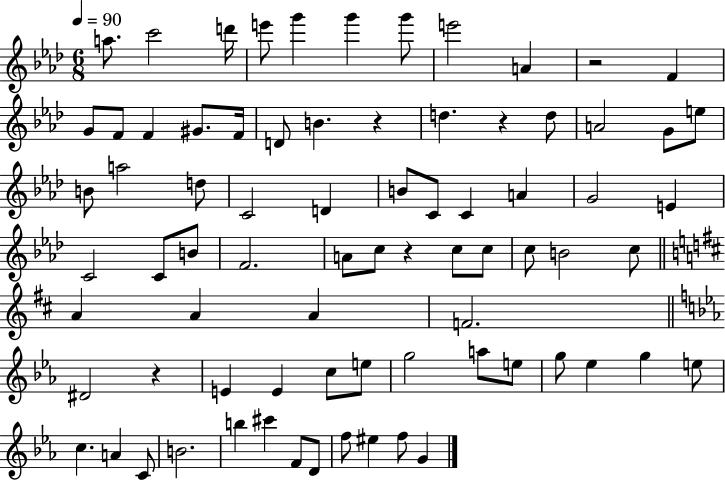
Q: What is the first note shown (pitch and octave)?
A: A5